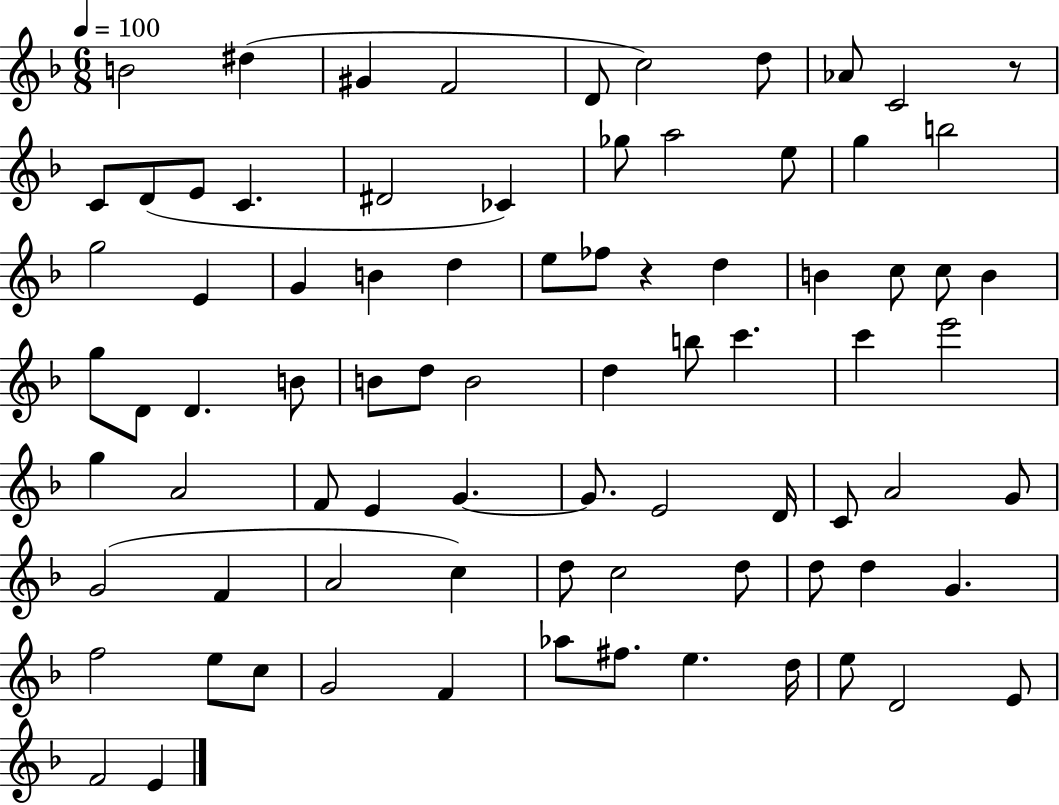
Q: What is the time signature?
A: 6/8